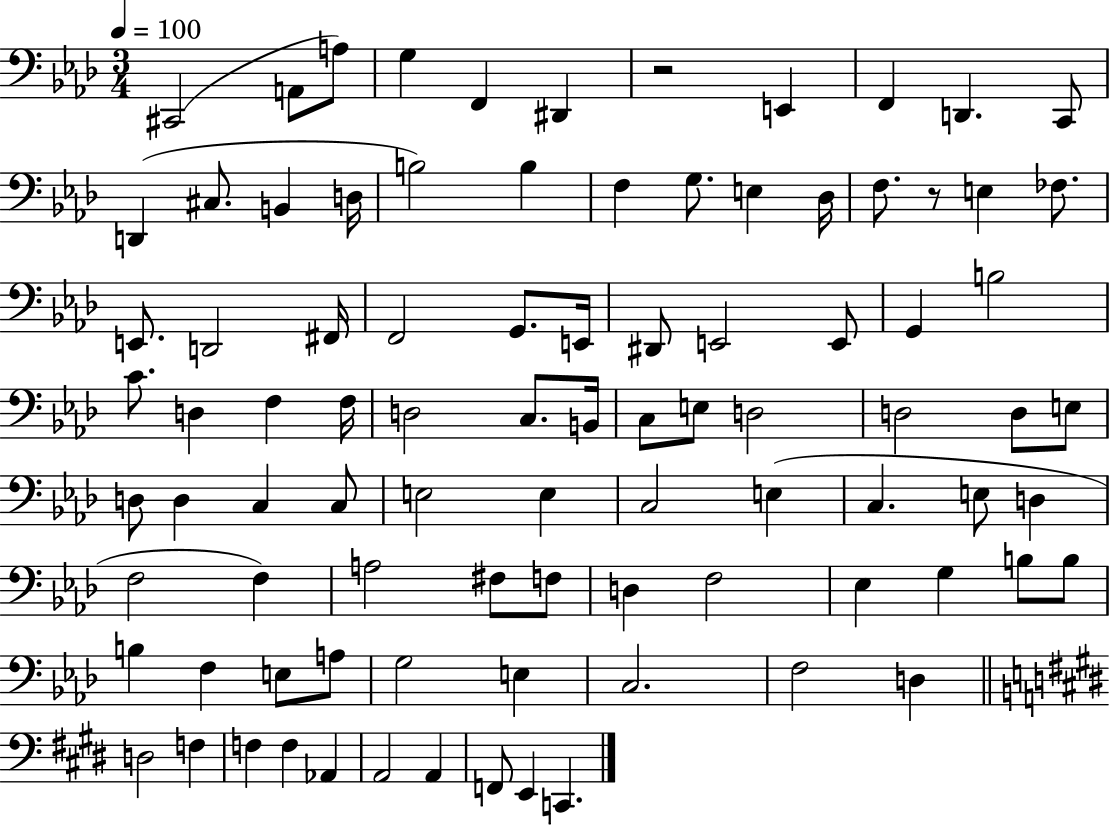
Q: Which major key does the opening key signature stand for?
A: Ab major